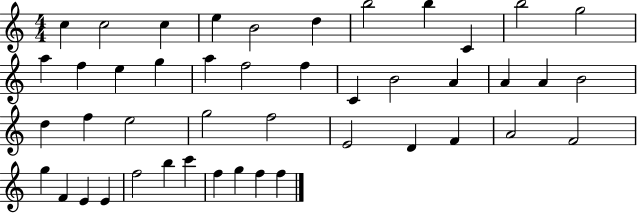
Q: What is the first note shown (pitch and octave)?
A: C5